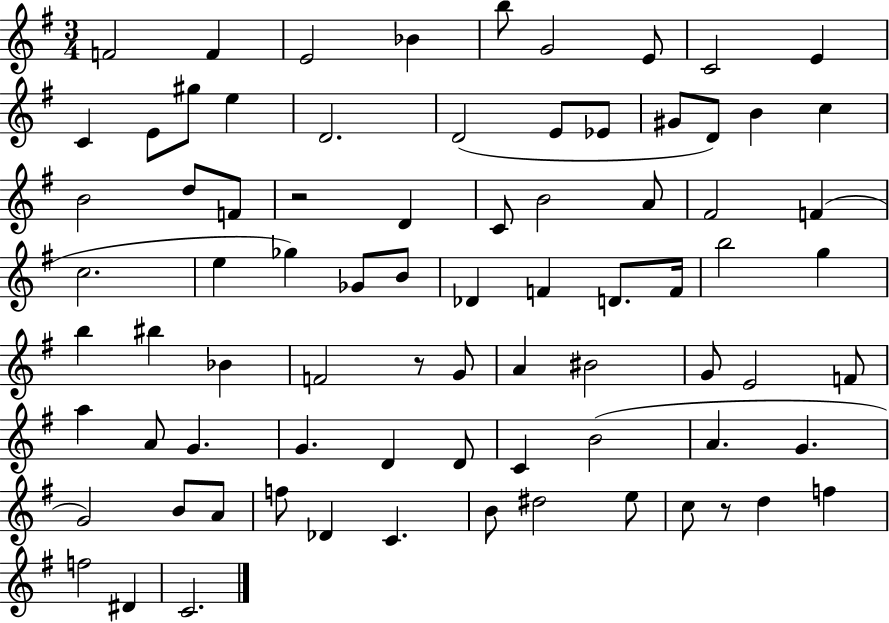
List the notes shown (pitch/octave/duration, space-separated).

F4/h F4/q E4/h Bb4/q B5/e G4/h E4/e C4/h E4/q C4/q E4/e G#5/e E5/q D4/h. D4/h E4/e Eb4/e G#4/e D4/e B4/q C5/q B4/h D5/e F4/e R/h D4/q C4/e B4/h A4/e F#4/h F4/q C5/h. E5/q Gb5/q Gb4/e B4/e Db4/q F4/q D4/e. F4/s B5/h G5/q B5/q B#5/q Bb4/q F4/h R/e G4/e A4/q B#4/h G4/e E4/h F4/e A5/q A4/e G4/q. G4/q. D4/q D4/e C4/q B4/h A4/q. G4/q. G4/h B4/e A4/e F5/e Db4/q C4/q. B4/e D#5/h E5/e C5/e R/e D5/q F5/q F5/h D#4/q C4/h.